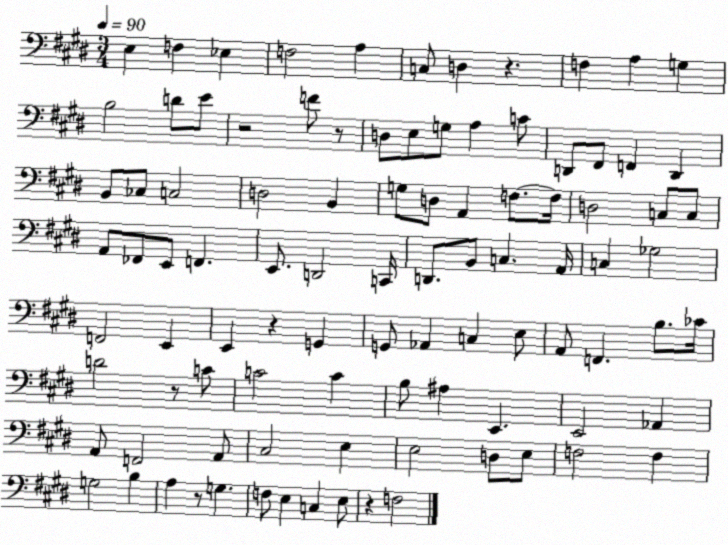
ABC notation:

X:1
T:
M:3/4
L:1/8
Q:1/4=90
K:E clef=bass
E,2 =F,2 _E,2 | =F,4 A,2 | =C, =D,2 z3 | =F,2 A,2 =G,2 |
B,4 =D E | z4 =F z | =D, E, =G, A,2 =C | =D,, F,, =F,,2 =D,,2 |
B,, _C, =C,4 | =D,4 B,,2 | =G, =D, A,,2 =F,3/2- =F,/2 | =D,4 =C, =C, |
A,, _F,, E,, =F,,3 | E,,3/2 =D,,4 =C,,/2 | =D,,3/2 B,, =C,3 A,,/2 | =C,2 _G,4 |
=F,,4 E,,2 | E,,2 z2 =G,,2 | =G,, _A,,2 =C,2 E, | A,, =F,,3 B,3/2 _C/2 |
=D4 z =C | =C4 =C2 | B, ^A,2 E,,3 | E,,4 _A,,2 |
A,, =F,,4 A,, | C,4 E,2 | E,4 =D, E, | =F,4 =F,2 |
=G,4 B,2 | A,2 z =G,3 | =F, E,2 =C,2 E, | z2 =F,4 |]